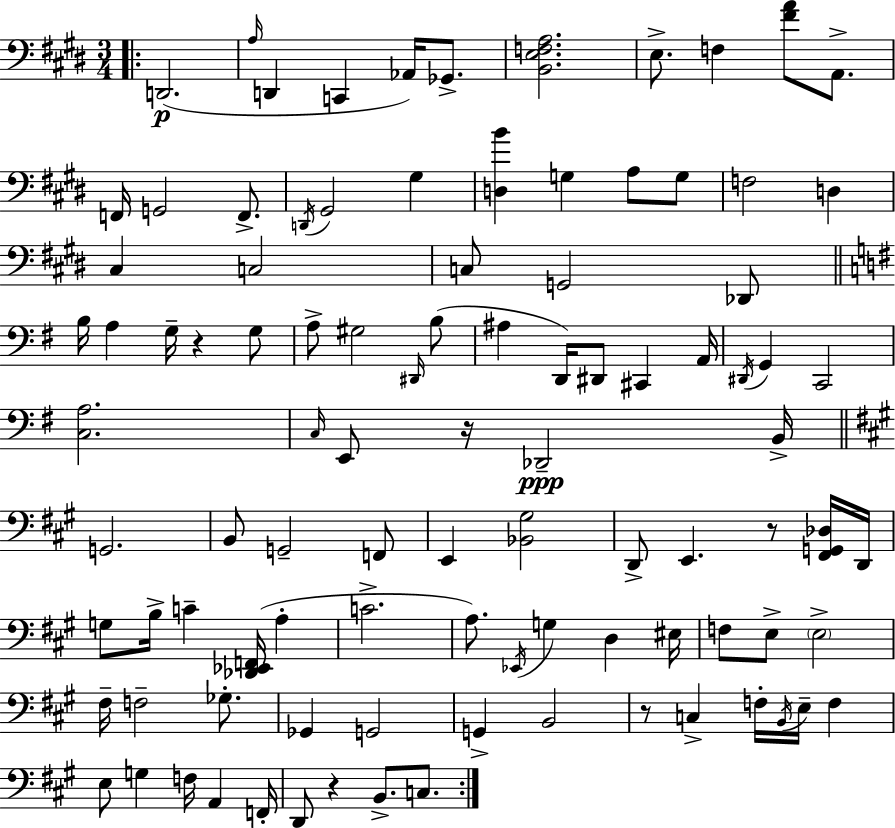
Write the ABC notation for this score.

X:1
T:
M:3/4
L:1/8
K:E clef=bass
|: (!p!=D,,6 | {A,/2} =D,,2 =C,,2 _A,,/2) !accent!_G,,3/2 | [B,,E,=F,A,]6 | !accent!E,3/2 =F,2 [^FA] !accent!A,,3/2 |
=F,,/2 =G,,4 !accent!=F,,3/2 | {/=D,,/2} G,,4 G,2 | [=D,B]2 =G,2 A, =G, | =F,4 =D,2 |
C,2 =C,4 | =C, =G,,4 _D,, ||
K:Em clef=bass
B,/2 A,2 !tenuto!G,/2 z2 G, | !accent!A, ^G,4 {^D,,/2} (B, | ^A,2 D,,/2) ^D,, ^C,,2 =A,,/2 | {/^D,,/2} G,,2 C,,4 |
[C,A,]6 | {C,/2} E,, z/2 !ppp!!tenuto!_D,,4 !accent!B,,/2 ||
K:A clef=bass
=G,,6 | B,, !tenuto!=G,,4 =F,, | E,,2 [_B,,G,]4 | !accent!D,, E,,3 z [F,,=G,,_D,]/2 =D,,/2 |
=G, !accent!B,/2 !tenuto!=C2 ([_D,,_E,,=F,,]/2 .A,2 | !accent!=C6 | A,3/2) {/_E,,/2} =G,2 D,2 ^E,/2 | =F, !accent!E, !accent!E,4 |
!tenuto!F,/2 !tenuto!=F,4 ._G,3/2 | _G,,2 =G,,4 | !accent!=G,,2 B,,4 | z !accent!=C,2 .=F,/2 {/B,,/2} !tenuto!E,/2 =F,2 |
E, =G,2 =F,/2 A,,2 .=F,,/2 | D,, z2 !accent!B,,3/2 =C,3/2 :|